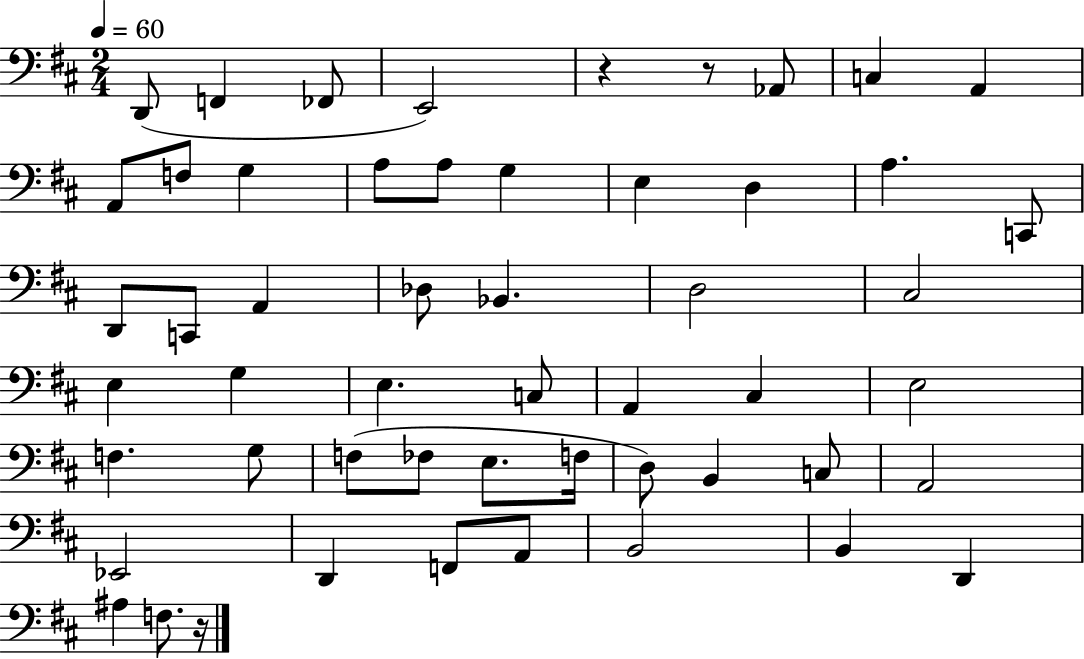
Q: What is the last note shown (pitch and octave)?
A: F3